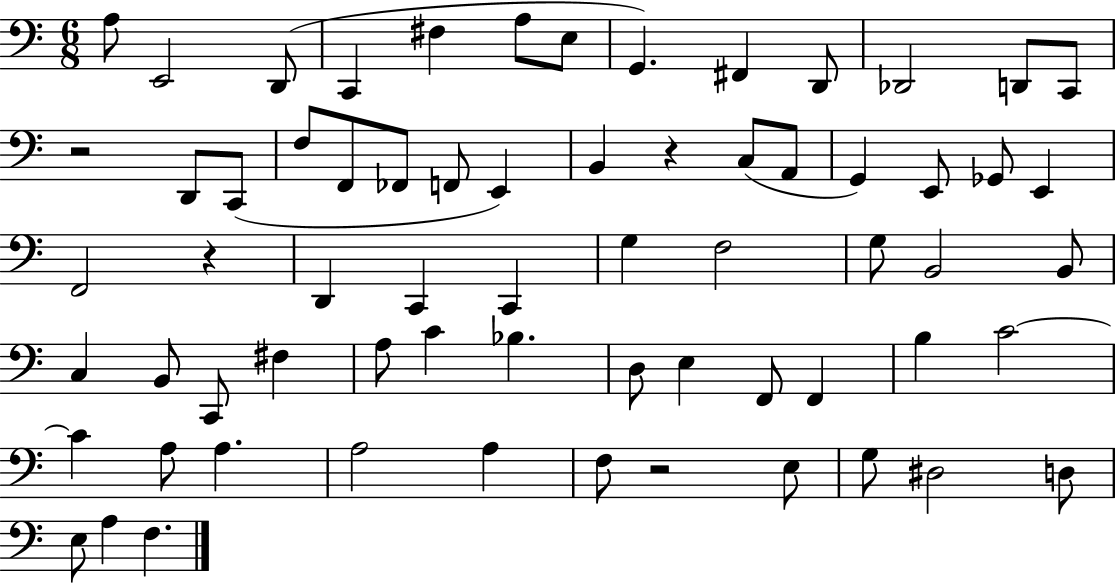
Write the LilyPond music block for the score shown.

{
  \clef bass
  \numericTimeSignature
  \time 6/8
  \key c \major
  a8 e,2 d,8( | c,4 fis4 a8 e8 | g,4.) fis,4 d,8 | des,2 d,8 c,8 | \break r2 d,8 c,8( | f8 f,8 fes,8 f,8 e,4) | b,4 r4 c8( a,8 | g,4) e,8 ges,8 e,4 | \break f,2 r4 | d,4 c,4 c,4 | g4 f2 | g8 b,2 b,8 | \break c4 b,8 c,8 fis4 | a8 c'4 bes4. | d8 e4 f,8 f,4 | b4 c'2~ | \break c'4 a8 a4. | a2 a4 | f8 r2 e8 | g8 dis2 d8 | \break e8 a4 f4. | \bar "|."
}